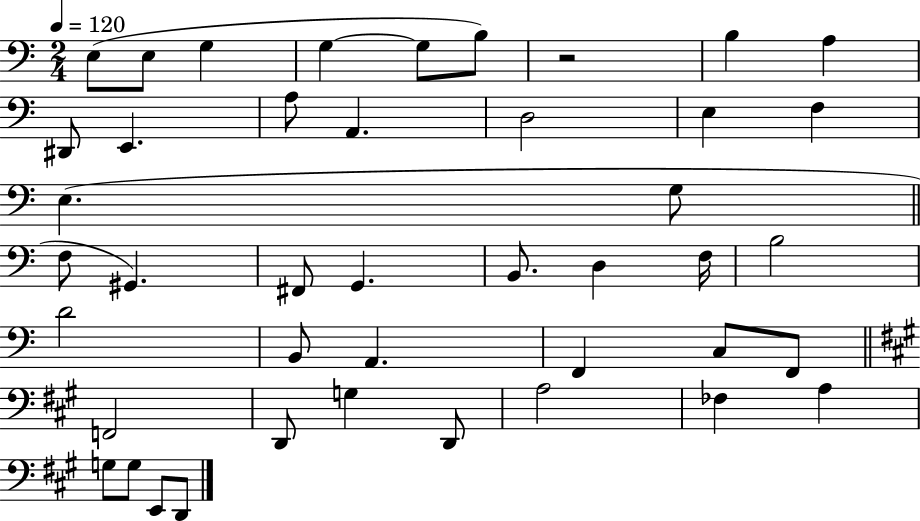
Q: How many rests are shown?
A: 1